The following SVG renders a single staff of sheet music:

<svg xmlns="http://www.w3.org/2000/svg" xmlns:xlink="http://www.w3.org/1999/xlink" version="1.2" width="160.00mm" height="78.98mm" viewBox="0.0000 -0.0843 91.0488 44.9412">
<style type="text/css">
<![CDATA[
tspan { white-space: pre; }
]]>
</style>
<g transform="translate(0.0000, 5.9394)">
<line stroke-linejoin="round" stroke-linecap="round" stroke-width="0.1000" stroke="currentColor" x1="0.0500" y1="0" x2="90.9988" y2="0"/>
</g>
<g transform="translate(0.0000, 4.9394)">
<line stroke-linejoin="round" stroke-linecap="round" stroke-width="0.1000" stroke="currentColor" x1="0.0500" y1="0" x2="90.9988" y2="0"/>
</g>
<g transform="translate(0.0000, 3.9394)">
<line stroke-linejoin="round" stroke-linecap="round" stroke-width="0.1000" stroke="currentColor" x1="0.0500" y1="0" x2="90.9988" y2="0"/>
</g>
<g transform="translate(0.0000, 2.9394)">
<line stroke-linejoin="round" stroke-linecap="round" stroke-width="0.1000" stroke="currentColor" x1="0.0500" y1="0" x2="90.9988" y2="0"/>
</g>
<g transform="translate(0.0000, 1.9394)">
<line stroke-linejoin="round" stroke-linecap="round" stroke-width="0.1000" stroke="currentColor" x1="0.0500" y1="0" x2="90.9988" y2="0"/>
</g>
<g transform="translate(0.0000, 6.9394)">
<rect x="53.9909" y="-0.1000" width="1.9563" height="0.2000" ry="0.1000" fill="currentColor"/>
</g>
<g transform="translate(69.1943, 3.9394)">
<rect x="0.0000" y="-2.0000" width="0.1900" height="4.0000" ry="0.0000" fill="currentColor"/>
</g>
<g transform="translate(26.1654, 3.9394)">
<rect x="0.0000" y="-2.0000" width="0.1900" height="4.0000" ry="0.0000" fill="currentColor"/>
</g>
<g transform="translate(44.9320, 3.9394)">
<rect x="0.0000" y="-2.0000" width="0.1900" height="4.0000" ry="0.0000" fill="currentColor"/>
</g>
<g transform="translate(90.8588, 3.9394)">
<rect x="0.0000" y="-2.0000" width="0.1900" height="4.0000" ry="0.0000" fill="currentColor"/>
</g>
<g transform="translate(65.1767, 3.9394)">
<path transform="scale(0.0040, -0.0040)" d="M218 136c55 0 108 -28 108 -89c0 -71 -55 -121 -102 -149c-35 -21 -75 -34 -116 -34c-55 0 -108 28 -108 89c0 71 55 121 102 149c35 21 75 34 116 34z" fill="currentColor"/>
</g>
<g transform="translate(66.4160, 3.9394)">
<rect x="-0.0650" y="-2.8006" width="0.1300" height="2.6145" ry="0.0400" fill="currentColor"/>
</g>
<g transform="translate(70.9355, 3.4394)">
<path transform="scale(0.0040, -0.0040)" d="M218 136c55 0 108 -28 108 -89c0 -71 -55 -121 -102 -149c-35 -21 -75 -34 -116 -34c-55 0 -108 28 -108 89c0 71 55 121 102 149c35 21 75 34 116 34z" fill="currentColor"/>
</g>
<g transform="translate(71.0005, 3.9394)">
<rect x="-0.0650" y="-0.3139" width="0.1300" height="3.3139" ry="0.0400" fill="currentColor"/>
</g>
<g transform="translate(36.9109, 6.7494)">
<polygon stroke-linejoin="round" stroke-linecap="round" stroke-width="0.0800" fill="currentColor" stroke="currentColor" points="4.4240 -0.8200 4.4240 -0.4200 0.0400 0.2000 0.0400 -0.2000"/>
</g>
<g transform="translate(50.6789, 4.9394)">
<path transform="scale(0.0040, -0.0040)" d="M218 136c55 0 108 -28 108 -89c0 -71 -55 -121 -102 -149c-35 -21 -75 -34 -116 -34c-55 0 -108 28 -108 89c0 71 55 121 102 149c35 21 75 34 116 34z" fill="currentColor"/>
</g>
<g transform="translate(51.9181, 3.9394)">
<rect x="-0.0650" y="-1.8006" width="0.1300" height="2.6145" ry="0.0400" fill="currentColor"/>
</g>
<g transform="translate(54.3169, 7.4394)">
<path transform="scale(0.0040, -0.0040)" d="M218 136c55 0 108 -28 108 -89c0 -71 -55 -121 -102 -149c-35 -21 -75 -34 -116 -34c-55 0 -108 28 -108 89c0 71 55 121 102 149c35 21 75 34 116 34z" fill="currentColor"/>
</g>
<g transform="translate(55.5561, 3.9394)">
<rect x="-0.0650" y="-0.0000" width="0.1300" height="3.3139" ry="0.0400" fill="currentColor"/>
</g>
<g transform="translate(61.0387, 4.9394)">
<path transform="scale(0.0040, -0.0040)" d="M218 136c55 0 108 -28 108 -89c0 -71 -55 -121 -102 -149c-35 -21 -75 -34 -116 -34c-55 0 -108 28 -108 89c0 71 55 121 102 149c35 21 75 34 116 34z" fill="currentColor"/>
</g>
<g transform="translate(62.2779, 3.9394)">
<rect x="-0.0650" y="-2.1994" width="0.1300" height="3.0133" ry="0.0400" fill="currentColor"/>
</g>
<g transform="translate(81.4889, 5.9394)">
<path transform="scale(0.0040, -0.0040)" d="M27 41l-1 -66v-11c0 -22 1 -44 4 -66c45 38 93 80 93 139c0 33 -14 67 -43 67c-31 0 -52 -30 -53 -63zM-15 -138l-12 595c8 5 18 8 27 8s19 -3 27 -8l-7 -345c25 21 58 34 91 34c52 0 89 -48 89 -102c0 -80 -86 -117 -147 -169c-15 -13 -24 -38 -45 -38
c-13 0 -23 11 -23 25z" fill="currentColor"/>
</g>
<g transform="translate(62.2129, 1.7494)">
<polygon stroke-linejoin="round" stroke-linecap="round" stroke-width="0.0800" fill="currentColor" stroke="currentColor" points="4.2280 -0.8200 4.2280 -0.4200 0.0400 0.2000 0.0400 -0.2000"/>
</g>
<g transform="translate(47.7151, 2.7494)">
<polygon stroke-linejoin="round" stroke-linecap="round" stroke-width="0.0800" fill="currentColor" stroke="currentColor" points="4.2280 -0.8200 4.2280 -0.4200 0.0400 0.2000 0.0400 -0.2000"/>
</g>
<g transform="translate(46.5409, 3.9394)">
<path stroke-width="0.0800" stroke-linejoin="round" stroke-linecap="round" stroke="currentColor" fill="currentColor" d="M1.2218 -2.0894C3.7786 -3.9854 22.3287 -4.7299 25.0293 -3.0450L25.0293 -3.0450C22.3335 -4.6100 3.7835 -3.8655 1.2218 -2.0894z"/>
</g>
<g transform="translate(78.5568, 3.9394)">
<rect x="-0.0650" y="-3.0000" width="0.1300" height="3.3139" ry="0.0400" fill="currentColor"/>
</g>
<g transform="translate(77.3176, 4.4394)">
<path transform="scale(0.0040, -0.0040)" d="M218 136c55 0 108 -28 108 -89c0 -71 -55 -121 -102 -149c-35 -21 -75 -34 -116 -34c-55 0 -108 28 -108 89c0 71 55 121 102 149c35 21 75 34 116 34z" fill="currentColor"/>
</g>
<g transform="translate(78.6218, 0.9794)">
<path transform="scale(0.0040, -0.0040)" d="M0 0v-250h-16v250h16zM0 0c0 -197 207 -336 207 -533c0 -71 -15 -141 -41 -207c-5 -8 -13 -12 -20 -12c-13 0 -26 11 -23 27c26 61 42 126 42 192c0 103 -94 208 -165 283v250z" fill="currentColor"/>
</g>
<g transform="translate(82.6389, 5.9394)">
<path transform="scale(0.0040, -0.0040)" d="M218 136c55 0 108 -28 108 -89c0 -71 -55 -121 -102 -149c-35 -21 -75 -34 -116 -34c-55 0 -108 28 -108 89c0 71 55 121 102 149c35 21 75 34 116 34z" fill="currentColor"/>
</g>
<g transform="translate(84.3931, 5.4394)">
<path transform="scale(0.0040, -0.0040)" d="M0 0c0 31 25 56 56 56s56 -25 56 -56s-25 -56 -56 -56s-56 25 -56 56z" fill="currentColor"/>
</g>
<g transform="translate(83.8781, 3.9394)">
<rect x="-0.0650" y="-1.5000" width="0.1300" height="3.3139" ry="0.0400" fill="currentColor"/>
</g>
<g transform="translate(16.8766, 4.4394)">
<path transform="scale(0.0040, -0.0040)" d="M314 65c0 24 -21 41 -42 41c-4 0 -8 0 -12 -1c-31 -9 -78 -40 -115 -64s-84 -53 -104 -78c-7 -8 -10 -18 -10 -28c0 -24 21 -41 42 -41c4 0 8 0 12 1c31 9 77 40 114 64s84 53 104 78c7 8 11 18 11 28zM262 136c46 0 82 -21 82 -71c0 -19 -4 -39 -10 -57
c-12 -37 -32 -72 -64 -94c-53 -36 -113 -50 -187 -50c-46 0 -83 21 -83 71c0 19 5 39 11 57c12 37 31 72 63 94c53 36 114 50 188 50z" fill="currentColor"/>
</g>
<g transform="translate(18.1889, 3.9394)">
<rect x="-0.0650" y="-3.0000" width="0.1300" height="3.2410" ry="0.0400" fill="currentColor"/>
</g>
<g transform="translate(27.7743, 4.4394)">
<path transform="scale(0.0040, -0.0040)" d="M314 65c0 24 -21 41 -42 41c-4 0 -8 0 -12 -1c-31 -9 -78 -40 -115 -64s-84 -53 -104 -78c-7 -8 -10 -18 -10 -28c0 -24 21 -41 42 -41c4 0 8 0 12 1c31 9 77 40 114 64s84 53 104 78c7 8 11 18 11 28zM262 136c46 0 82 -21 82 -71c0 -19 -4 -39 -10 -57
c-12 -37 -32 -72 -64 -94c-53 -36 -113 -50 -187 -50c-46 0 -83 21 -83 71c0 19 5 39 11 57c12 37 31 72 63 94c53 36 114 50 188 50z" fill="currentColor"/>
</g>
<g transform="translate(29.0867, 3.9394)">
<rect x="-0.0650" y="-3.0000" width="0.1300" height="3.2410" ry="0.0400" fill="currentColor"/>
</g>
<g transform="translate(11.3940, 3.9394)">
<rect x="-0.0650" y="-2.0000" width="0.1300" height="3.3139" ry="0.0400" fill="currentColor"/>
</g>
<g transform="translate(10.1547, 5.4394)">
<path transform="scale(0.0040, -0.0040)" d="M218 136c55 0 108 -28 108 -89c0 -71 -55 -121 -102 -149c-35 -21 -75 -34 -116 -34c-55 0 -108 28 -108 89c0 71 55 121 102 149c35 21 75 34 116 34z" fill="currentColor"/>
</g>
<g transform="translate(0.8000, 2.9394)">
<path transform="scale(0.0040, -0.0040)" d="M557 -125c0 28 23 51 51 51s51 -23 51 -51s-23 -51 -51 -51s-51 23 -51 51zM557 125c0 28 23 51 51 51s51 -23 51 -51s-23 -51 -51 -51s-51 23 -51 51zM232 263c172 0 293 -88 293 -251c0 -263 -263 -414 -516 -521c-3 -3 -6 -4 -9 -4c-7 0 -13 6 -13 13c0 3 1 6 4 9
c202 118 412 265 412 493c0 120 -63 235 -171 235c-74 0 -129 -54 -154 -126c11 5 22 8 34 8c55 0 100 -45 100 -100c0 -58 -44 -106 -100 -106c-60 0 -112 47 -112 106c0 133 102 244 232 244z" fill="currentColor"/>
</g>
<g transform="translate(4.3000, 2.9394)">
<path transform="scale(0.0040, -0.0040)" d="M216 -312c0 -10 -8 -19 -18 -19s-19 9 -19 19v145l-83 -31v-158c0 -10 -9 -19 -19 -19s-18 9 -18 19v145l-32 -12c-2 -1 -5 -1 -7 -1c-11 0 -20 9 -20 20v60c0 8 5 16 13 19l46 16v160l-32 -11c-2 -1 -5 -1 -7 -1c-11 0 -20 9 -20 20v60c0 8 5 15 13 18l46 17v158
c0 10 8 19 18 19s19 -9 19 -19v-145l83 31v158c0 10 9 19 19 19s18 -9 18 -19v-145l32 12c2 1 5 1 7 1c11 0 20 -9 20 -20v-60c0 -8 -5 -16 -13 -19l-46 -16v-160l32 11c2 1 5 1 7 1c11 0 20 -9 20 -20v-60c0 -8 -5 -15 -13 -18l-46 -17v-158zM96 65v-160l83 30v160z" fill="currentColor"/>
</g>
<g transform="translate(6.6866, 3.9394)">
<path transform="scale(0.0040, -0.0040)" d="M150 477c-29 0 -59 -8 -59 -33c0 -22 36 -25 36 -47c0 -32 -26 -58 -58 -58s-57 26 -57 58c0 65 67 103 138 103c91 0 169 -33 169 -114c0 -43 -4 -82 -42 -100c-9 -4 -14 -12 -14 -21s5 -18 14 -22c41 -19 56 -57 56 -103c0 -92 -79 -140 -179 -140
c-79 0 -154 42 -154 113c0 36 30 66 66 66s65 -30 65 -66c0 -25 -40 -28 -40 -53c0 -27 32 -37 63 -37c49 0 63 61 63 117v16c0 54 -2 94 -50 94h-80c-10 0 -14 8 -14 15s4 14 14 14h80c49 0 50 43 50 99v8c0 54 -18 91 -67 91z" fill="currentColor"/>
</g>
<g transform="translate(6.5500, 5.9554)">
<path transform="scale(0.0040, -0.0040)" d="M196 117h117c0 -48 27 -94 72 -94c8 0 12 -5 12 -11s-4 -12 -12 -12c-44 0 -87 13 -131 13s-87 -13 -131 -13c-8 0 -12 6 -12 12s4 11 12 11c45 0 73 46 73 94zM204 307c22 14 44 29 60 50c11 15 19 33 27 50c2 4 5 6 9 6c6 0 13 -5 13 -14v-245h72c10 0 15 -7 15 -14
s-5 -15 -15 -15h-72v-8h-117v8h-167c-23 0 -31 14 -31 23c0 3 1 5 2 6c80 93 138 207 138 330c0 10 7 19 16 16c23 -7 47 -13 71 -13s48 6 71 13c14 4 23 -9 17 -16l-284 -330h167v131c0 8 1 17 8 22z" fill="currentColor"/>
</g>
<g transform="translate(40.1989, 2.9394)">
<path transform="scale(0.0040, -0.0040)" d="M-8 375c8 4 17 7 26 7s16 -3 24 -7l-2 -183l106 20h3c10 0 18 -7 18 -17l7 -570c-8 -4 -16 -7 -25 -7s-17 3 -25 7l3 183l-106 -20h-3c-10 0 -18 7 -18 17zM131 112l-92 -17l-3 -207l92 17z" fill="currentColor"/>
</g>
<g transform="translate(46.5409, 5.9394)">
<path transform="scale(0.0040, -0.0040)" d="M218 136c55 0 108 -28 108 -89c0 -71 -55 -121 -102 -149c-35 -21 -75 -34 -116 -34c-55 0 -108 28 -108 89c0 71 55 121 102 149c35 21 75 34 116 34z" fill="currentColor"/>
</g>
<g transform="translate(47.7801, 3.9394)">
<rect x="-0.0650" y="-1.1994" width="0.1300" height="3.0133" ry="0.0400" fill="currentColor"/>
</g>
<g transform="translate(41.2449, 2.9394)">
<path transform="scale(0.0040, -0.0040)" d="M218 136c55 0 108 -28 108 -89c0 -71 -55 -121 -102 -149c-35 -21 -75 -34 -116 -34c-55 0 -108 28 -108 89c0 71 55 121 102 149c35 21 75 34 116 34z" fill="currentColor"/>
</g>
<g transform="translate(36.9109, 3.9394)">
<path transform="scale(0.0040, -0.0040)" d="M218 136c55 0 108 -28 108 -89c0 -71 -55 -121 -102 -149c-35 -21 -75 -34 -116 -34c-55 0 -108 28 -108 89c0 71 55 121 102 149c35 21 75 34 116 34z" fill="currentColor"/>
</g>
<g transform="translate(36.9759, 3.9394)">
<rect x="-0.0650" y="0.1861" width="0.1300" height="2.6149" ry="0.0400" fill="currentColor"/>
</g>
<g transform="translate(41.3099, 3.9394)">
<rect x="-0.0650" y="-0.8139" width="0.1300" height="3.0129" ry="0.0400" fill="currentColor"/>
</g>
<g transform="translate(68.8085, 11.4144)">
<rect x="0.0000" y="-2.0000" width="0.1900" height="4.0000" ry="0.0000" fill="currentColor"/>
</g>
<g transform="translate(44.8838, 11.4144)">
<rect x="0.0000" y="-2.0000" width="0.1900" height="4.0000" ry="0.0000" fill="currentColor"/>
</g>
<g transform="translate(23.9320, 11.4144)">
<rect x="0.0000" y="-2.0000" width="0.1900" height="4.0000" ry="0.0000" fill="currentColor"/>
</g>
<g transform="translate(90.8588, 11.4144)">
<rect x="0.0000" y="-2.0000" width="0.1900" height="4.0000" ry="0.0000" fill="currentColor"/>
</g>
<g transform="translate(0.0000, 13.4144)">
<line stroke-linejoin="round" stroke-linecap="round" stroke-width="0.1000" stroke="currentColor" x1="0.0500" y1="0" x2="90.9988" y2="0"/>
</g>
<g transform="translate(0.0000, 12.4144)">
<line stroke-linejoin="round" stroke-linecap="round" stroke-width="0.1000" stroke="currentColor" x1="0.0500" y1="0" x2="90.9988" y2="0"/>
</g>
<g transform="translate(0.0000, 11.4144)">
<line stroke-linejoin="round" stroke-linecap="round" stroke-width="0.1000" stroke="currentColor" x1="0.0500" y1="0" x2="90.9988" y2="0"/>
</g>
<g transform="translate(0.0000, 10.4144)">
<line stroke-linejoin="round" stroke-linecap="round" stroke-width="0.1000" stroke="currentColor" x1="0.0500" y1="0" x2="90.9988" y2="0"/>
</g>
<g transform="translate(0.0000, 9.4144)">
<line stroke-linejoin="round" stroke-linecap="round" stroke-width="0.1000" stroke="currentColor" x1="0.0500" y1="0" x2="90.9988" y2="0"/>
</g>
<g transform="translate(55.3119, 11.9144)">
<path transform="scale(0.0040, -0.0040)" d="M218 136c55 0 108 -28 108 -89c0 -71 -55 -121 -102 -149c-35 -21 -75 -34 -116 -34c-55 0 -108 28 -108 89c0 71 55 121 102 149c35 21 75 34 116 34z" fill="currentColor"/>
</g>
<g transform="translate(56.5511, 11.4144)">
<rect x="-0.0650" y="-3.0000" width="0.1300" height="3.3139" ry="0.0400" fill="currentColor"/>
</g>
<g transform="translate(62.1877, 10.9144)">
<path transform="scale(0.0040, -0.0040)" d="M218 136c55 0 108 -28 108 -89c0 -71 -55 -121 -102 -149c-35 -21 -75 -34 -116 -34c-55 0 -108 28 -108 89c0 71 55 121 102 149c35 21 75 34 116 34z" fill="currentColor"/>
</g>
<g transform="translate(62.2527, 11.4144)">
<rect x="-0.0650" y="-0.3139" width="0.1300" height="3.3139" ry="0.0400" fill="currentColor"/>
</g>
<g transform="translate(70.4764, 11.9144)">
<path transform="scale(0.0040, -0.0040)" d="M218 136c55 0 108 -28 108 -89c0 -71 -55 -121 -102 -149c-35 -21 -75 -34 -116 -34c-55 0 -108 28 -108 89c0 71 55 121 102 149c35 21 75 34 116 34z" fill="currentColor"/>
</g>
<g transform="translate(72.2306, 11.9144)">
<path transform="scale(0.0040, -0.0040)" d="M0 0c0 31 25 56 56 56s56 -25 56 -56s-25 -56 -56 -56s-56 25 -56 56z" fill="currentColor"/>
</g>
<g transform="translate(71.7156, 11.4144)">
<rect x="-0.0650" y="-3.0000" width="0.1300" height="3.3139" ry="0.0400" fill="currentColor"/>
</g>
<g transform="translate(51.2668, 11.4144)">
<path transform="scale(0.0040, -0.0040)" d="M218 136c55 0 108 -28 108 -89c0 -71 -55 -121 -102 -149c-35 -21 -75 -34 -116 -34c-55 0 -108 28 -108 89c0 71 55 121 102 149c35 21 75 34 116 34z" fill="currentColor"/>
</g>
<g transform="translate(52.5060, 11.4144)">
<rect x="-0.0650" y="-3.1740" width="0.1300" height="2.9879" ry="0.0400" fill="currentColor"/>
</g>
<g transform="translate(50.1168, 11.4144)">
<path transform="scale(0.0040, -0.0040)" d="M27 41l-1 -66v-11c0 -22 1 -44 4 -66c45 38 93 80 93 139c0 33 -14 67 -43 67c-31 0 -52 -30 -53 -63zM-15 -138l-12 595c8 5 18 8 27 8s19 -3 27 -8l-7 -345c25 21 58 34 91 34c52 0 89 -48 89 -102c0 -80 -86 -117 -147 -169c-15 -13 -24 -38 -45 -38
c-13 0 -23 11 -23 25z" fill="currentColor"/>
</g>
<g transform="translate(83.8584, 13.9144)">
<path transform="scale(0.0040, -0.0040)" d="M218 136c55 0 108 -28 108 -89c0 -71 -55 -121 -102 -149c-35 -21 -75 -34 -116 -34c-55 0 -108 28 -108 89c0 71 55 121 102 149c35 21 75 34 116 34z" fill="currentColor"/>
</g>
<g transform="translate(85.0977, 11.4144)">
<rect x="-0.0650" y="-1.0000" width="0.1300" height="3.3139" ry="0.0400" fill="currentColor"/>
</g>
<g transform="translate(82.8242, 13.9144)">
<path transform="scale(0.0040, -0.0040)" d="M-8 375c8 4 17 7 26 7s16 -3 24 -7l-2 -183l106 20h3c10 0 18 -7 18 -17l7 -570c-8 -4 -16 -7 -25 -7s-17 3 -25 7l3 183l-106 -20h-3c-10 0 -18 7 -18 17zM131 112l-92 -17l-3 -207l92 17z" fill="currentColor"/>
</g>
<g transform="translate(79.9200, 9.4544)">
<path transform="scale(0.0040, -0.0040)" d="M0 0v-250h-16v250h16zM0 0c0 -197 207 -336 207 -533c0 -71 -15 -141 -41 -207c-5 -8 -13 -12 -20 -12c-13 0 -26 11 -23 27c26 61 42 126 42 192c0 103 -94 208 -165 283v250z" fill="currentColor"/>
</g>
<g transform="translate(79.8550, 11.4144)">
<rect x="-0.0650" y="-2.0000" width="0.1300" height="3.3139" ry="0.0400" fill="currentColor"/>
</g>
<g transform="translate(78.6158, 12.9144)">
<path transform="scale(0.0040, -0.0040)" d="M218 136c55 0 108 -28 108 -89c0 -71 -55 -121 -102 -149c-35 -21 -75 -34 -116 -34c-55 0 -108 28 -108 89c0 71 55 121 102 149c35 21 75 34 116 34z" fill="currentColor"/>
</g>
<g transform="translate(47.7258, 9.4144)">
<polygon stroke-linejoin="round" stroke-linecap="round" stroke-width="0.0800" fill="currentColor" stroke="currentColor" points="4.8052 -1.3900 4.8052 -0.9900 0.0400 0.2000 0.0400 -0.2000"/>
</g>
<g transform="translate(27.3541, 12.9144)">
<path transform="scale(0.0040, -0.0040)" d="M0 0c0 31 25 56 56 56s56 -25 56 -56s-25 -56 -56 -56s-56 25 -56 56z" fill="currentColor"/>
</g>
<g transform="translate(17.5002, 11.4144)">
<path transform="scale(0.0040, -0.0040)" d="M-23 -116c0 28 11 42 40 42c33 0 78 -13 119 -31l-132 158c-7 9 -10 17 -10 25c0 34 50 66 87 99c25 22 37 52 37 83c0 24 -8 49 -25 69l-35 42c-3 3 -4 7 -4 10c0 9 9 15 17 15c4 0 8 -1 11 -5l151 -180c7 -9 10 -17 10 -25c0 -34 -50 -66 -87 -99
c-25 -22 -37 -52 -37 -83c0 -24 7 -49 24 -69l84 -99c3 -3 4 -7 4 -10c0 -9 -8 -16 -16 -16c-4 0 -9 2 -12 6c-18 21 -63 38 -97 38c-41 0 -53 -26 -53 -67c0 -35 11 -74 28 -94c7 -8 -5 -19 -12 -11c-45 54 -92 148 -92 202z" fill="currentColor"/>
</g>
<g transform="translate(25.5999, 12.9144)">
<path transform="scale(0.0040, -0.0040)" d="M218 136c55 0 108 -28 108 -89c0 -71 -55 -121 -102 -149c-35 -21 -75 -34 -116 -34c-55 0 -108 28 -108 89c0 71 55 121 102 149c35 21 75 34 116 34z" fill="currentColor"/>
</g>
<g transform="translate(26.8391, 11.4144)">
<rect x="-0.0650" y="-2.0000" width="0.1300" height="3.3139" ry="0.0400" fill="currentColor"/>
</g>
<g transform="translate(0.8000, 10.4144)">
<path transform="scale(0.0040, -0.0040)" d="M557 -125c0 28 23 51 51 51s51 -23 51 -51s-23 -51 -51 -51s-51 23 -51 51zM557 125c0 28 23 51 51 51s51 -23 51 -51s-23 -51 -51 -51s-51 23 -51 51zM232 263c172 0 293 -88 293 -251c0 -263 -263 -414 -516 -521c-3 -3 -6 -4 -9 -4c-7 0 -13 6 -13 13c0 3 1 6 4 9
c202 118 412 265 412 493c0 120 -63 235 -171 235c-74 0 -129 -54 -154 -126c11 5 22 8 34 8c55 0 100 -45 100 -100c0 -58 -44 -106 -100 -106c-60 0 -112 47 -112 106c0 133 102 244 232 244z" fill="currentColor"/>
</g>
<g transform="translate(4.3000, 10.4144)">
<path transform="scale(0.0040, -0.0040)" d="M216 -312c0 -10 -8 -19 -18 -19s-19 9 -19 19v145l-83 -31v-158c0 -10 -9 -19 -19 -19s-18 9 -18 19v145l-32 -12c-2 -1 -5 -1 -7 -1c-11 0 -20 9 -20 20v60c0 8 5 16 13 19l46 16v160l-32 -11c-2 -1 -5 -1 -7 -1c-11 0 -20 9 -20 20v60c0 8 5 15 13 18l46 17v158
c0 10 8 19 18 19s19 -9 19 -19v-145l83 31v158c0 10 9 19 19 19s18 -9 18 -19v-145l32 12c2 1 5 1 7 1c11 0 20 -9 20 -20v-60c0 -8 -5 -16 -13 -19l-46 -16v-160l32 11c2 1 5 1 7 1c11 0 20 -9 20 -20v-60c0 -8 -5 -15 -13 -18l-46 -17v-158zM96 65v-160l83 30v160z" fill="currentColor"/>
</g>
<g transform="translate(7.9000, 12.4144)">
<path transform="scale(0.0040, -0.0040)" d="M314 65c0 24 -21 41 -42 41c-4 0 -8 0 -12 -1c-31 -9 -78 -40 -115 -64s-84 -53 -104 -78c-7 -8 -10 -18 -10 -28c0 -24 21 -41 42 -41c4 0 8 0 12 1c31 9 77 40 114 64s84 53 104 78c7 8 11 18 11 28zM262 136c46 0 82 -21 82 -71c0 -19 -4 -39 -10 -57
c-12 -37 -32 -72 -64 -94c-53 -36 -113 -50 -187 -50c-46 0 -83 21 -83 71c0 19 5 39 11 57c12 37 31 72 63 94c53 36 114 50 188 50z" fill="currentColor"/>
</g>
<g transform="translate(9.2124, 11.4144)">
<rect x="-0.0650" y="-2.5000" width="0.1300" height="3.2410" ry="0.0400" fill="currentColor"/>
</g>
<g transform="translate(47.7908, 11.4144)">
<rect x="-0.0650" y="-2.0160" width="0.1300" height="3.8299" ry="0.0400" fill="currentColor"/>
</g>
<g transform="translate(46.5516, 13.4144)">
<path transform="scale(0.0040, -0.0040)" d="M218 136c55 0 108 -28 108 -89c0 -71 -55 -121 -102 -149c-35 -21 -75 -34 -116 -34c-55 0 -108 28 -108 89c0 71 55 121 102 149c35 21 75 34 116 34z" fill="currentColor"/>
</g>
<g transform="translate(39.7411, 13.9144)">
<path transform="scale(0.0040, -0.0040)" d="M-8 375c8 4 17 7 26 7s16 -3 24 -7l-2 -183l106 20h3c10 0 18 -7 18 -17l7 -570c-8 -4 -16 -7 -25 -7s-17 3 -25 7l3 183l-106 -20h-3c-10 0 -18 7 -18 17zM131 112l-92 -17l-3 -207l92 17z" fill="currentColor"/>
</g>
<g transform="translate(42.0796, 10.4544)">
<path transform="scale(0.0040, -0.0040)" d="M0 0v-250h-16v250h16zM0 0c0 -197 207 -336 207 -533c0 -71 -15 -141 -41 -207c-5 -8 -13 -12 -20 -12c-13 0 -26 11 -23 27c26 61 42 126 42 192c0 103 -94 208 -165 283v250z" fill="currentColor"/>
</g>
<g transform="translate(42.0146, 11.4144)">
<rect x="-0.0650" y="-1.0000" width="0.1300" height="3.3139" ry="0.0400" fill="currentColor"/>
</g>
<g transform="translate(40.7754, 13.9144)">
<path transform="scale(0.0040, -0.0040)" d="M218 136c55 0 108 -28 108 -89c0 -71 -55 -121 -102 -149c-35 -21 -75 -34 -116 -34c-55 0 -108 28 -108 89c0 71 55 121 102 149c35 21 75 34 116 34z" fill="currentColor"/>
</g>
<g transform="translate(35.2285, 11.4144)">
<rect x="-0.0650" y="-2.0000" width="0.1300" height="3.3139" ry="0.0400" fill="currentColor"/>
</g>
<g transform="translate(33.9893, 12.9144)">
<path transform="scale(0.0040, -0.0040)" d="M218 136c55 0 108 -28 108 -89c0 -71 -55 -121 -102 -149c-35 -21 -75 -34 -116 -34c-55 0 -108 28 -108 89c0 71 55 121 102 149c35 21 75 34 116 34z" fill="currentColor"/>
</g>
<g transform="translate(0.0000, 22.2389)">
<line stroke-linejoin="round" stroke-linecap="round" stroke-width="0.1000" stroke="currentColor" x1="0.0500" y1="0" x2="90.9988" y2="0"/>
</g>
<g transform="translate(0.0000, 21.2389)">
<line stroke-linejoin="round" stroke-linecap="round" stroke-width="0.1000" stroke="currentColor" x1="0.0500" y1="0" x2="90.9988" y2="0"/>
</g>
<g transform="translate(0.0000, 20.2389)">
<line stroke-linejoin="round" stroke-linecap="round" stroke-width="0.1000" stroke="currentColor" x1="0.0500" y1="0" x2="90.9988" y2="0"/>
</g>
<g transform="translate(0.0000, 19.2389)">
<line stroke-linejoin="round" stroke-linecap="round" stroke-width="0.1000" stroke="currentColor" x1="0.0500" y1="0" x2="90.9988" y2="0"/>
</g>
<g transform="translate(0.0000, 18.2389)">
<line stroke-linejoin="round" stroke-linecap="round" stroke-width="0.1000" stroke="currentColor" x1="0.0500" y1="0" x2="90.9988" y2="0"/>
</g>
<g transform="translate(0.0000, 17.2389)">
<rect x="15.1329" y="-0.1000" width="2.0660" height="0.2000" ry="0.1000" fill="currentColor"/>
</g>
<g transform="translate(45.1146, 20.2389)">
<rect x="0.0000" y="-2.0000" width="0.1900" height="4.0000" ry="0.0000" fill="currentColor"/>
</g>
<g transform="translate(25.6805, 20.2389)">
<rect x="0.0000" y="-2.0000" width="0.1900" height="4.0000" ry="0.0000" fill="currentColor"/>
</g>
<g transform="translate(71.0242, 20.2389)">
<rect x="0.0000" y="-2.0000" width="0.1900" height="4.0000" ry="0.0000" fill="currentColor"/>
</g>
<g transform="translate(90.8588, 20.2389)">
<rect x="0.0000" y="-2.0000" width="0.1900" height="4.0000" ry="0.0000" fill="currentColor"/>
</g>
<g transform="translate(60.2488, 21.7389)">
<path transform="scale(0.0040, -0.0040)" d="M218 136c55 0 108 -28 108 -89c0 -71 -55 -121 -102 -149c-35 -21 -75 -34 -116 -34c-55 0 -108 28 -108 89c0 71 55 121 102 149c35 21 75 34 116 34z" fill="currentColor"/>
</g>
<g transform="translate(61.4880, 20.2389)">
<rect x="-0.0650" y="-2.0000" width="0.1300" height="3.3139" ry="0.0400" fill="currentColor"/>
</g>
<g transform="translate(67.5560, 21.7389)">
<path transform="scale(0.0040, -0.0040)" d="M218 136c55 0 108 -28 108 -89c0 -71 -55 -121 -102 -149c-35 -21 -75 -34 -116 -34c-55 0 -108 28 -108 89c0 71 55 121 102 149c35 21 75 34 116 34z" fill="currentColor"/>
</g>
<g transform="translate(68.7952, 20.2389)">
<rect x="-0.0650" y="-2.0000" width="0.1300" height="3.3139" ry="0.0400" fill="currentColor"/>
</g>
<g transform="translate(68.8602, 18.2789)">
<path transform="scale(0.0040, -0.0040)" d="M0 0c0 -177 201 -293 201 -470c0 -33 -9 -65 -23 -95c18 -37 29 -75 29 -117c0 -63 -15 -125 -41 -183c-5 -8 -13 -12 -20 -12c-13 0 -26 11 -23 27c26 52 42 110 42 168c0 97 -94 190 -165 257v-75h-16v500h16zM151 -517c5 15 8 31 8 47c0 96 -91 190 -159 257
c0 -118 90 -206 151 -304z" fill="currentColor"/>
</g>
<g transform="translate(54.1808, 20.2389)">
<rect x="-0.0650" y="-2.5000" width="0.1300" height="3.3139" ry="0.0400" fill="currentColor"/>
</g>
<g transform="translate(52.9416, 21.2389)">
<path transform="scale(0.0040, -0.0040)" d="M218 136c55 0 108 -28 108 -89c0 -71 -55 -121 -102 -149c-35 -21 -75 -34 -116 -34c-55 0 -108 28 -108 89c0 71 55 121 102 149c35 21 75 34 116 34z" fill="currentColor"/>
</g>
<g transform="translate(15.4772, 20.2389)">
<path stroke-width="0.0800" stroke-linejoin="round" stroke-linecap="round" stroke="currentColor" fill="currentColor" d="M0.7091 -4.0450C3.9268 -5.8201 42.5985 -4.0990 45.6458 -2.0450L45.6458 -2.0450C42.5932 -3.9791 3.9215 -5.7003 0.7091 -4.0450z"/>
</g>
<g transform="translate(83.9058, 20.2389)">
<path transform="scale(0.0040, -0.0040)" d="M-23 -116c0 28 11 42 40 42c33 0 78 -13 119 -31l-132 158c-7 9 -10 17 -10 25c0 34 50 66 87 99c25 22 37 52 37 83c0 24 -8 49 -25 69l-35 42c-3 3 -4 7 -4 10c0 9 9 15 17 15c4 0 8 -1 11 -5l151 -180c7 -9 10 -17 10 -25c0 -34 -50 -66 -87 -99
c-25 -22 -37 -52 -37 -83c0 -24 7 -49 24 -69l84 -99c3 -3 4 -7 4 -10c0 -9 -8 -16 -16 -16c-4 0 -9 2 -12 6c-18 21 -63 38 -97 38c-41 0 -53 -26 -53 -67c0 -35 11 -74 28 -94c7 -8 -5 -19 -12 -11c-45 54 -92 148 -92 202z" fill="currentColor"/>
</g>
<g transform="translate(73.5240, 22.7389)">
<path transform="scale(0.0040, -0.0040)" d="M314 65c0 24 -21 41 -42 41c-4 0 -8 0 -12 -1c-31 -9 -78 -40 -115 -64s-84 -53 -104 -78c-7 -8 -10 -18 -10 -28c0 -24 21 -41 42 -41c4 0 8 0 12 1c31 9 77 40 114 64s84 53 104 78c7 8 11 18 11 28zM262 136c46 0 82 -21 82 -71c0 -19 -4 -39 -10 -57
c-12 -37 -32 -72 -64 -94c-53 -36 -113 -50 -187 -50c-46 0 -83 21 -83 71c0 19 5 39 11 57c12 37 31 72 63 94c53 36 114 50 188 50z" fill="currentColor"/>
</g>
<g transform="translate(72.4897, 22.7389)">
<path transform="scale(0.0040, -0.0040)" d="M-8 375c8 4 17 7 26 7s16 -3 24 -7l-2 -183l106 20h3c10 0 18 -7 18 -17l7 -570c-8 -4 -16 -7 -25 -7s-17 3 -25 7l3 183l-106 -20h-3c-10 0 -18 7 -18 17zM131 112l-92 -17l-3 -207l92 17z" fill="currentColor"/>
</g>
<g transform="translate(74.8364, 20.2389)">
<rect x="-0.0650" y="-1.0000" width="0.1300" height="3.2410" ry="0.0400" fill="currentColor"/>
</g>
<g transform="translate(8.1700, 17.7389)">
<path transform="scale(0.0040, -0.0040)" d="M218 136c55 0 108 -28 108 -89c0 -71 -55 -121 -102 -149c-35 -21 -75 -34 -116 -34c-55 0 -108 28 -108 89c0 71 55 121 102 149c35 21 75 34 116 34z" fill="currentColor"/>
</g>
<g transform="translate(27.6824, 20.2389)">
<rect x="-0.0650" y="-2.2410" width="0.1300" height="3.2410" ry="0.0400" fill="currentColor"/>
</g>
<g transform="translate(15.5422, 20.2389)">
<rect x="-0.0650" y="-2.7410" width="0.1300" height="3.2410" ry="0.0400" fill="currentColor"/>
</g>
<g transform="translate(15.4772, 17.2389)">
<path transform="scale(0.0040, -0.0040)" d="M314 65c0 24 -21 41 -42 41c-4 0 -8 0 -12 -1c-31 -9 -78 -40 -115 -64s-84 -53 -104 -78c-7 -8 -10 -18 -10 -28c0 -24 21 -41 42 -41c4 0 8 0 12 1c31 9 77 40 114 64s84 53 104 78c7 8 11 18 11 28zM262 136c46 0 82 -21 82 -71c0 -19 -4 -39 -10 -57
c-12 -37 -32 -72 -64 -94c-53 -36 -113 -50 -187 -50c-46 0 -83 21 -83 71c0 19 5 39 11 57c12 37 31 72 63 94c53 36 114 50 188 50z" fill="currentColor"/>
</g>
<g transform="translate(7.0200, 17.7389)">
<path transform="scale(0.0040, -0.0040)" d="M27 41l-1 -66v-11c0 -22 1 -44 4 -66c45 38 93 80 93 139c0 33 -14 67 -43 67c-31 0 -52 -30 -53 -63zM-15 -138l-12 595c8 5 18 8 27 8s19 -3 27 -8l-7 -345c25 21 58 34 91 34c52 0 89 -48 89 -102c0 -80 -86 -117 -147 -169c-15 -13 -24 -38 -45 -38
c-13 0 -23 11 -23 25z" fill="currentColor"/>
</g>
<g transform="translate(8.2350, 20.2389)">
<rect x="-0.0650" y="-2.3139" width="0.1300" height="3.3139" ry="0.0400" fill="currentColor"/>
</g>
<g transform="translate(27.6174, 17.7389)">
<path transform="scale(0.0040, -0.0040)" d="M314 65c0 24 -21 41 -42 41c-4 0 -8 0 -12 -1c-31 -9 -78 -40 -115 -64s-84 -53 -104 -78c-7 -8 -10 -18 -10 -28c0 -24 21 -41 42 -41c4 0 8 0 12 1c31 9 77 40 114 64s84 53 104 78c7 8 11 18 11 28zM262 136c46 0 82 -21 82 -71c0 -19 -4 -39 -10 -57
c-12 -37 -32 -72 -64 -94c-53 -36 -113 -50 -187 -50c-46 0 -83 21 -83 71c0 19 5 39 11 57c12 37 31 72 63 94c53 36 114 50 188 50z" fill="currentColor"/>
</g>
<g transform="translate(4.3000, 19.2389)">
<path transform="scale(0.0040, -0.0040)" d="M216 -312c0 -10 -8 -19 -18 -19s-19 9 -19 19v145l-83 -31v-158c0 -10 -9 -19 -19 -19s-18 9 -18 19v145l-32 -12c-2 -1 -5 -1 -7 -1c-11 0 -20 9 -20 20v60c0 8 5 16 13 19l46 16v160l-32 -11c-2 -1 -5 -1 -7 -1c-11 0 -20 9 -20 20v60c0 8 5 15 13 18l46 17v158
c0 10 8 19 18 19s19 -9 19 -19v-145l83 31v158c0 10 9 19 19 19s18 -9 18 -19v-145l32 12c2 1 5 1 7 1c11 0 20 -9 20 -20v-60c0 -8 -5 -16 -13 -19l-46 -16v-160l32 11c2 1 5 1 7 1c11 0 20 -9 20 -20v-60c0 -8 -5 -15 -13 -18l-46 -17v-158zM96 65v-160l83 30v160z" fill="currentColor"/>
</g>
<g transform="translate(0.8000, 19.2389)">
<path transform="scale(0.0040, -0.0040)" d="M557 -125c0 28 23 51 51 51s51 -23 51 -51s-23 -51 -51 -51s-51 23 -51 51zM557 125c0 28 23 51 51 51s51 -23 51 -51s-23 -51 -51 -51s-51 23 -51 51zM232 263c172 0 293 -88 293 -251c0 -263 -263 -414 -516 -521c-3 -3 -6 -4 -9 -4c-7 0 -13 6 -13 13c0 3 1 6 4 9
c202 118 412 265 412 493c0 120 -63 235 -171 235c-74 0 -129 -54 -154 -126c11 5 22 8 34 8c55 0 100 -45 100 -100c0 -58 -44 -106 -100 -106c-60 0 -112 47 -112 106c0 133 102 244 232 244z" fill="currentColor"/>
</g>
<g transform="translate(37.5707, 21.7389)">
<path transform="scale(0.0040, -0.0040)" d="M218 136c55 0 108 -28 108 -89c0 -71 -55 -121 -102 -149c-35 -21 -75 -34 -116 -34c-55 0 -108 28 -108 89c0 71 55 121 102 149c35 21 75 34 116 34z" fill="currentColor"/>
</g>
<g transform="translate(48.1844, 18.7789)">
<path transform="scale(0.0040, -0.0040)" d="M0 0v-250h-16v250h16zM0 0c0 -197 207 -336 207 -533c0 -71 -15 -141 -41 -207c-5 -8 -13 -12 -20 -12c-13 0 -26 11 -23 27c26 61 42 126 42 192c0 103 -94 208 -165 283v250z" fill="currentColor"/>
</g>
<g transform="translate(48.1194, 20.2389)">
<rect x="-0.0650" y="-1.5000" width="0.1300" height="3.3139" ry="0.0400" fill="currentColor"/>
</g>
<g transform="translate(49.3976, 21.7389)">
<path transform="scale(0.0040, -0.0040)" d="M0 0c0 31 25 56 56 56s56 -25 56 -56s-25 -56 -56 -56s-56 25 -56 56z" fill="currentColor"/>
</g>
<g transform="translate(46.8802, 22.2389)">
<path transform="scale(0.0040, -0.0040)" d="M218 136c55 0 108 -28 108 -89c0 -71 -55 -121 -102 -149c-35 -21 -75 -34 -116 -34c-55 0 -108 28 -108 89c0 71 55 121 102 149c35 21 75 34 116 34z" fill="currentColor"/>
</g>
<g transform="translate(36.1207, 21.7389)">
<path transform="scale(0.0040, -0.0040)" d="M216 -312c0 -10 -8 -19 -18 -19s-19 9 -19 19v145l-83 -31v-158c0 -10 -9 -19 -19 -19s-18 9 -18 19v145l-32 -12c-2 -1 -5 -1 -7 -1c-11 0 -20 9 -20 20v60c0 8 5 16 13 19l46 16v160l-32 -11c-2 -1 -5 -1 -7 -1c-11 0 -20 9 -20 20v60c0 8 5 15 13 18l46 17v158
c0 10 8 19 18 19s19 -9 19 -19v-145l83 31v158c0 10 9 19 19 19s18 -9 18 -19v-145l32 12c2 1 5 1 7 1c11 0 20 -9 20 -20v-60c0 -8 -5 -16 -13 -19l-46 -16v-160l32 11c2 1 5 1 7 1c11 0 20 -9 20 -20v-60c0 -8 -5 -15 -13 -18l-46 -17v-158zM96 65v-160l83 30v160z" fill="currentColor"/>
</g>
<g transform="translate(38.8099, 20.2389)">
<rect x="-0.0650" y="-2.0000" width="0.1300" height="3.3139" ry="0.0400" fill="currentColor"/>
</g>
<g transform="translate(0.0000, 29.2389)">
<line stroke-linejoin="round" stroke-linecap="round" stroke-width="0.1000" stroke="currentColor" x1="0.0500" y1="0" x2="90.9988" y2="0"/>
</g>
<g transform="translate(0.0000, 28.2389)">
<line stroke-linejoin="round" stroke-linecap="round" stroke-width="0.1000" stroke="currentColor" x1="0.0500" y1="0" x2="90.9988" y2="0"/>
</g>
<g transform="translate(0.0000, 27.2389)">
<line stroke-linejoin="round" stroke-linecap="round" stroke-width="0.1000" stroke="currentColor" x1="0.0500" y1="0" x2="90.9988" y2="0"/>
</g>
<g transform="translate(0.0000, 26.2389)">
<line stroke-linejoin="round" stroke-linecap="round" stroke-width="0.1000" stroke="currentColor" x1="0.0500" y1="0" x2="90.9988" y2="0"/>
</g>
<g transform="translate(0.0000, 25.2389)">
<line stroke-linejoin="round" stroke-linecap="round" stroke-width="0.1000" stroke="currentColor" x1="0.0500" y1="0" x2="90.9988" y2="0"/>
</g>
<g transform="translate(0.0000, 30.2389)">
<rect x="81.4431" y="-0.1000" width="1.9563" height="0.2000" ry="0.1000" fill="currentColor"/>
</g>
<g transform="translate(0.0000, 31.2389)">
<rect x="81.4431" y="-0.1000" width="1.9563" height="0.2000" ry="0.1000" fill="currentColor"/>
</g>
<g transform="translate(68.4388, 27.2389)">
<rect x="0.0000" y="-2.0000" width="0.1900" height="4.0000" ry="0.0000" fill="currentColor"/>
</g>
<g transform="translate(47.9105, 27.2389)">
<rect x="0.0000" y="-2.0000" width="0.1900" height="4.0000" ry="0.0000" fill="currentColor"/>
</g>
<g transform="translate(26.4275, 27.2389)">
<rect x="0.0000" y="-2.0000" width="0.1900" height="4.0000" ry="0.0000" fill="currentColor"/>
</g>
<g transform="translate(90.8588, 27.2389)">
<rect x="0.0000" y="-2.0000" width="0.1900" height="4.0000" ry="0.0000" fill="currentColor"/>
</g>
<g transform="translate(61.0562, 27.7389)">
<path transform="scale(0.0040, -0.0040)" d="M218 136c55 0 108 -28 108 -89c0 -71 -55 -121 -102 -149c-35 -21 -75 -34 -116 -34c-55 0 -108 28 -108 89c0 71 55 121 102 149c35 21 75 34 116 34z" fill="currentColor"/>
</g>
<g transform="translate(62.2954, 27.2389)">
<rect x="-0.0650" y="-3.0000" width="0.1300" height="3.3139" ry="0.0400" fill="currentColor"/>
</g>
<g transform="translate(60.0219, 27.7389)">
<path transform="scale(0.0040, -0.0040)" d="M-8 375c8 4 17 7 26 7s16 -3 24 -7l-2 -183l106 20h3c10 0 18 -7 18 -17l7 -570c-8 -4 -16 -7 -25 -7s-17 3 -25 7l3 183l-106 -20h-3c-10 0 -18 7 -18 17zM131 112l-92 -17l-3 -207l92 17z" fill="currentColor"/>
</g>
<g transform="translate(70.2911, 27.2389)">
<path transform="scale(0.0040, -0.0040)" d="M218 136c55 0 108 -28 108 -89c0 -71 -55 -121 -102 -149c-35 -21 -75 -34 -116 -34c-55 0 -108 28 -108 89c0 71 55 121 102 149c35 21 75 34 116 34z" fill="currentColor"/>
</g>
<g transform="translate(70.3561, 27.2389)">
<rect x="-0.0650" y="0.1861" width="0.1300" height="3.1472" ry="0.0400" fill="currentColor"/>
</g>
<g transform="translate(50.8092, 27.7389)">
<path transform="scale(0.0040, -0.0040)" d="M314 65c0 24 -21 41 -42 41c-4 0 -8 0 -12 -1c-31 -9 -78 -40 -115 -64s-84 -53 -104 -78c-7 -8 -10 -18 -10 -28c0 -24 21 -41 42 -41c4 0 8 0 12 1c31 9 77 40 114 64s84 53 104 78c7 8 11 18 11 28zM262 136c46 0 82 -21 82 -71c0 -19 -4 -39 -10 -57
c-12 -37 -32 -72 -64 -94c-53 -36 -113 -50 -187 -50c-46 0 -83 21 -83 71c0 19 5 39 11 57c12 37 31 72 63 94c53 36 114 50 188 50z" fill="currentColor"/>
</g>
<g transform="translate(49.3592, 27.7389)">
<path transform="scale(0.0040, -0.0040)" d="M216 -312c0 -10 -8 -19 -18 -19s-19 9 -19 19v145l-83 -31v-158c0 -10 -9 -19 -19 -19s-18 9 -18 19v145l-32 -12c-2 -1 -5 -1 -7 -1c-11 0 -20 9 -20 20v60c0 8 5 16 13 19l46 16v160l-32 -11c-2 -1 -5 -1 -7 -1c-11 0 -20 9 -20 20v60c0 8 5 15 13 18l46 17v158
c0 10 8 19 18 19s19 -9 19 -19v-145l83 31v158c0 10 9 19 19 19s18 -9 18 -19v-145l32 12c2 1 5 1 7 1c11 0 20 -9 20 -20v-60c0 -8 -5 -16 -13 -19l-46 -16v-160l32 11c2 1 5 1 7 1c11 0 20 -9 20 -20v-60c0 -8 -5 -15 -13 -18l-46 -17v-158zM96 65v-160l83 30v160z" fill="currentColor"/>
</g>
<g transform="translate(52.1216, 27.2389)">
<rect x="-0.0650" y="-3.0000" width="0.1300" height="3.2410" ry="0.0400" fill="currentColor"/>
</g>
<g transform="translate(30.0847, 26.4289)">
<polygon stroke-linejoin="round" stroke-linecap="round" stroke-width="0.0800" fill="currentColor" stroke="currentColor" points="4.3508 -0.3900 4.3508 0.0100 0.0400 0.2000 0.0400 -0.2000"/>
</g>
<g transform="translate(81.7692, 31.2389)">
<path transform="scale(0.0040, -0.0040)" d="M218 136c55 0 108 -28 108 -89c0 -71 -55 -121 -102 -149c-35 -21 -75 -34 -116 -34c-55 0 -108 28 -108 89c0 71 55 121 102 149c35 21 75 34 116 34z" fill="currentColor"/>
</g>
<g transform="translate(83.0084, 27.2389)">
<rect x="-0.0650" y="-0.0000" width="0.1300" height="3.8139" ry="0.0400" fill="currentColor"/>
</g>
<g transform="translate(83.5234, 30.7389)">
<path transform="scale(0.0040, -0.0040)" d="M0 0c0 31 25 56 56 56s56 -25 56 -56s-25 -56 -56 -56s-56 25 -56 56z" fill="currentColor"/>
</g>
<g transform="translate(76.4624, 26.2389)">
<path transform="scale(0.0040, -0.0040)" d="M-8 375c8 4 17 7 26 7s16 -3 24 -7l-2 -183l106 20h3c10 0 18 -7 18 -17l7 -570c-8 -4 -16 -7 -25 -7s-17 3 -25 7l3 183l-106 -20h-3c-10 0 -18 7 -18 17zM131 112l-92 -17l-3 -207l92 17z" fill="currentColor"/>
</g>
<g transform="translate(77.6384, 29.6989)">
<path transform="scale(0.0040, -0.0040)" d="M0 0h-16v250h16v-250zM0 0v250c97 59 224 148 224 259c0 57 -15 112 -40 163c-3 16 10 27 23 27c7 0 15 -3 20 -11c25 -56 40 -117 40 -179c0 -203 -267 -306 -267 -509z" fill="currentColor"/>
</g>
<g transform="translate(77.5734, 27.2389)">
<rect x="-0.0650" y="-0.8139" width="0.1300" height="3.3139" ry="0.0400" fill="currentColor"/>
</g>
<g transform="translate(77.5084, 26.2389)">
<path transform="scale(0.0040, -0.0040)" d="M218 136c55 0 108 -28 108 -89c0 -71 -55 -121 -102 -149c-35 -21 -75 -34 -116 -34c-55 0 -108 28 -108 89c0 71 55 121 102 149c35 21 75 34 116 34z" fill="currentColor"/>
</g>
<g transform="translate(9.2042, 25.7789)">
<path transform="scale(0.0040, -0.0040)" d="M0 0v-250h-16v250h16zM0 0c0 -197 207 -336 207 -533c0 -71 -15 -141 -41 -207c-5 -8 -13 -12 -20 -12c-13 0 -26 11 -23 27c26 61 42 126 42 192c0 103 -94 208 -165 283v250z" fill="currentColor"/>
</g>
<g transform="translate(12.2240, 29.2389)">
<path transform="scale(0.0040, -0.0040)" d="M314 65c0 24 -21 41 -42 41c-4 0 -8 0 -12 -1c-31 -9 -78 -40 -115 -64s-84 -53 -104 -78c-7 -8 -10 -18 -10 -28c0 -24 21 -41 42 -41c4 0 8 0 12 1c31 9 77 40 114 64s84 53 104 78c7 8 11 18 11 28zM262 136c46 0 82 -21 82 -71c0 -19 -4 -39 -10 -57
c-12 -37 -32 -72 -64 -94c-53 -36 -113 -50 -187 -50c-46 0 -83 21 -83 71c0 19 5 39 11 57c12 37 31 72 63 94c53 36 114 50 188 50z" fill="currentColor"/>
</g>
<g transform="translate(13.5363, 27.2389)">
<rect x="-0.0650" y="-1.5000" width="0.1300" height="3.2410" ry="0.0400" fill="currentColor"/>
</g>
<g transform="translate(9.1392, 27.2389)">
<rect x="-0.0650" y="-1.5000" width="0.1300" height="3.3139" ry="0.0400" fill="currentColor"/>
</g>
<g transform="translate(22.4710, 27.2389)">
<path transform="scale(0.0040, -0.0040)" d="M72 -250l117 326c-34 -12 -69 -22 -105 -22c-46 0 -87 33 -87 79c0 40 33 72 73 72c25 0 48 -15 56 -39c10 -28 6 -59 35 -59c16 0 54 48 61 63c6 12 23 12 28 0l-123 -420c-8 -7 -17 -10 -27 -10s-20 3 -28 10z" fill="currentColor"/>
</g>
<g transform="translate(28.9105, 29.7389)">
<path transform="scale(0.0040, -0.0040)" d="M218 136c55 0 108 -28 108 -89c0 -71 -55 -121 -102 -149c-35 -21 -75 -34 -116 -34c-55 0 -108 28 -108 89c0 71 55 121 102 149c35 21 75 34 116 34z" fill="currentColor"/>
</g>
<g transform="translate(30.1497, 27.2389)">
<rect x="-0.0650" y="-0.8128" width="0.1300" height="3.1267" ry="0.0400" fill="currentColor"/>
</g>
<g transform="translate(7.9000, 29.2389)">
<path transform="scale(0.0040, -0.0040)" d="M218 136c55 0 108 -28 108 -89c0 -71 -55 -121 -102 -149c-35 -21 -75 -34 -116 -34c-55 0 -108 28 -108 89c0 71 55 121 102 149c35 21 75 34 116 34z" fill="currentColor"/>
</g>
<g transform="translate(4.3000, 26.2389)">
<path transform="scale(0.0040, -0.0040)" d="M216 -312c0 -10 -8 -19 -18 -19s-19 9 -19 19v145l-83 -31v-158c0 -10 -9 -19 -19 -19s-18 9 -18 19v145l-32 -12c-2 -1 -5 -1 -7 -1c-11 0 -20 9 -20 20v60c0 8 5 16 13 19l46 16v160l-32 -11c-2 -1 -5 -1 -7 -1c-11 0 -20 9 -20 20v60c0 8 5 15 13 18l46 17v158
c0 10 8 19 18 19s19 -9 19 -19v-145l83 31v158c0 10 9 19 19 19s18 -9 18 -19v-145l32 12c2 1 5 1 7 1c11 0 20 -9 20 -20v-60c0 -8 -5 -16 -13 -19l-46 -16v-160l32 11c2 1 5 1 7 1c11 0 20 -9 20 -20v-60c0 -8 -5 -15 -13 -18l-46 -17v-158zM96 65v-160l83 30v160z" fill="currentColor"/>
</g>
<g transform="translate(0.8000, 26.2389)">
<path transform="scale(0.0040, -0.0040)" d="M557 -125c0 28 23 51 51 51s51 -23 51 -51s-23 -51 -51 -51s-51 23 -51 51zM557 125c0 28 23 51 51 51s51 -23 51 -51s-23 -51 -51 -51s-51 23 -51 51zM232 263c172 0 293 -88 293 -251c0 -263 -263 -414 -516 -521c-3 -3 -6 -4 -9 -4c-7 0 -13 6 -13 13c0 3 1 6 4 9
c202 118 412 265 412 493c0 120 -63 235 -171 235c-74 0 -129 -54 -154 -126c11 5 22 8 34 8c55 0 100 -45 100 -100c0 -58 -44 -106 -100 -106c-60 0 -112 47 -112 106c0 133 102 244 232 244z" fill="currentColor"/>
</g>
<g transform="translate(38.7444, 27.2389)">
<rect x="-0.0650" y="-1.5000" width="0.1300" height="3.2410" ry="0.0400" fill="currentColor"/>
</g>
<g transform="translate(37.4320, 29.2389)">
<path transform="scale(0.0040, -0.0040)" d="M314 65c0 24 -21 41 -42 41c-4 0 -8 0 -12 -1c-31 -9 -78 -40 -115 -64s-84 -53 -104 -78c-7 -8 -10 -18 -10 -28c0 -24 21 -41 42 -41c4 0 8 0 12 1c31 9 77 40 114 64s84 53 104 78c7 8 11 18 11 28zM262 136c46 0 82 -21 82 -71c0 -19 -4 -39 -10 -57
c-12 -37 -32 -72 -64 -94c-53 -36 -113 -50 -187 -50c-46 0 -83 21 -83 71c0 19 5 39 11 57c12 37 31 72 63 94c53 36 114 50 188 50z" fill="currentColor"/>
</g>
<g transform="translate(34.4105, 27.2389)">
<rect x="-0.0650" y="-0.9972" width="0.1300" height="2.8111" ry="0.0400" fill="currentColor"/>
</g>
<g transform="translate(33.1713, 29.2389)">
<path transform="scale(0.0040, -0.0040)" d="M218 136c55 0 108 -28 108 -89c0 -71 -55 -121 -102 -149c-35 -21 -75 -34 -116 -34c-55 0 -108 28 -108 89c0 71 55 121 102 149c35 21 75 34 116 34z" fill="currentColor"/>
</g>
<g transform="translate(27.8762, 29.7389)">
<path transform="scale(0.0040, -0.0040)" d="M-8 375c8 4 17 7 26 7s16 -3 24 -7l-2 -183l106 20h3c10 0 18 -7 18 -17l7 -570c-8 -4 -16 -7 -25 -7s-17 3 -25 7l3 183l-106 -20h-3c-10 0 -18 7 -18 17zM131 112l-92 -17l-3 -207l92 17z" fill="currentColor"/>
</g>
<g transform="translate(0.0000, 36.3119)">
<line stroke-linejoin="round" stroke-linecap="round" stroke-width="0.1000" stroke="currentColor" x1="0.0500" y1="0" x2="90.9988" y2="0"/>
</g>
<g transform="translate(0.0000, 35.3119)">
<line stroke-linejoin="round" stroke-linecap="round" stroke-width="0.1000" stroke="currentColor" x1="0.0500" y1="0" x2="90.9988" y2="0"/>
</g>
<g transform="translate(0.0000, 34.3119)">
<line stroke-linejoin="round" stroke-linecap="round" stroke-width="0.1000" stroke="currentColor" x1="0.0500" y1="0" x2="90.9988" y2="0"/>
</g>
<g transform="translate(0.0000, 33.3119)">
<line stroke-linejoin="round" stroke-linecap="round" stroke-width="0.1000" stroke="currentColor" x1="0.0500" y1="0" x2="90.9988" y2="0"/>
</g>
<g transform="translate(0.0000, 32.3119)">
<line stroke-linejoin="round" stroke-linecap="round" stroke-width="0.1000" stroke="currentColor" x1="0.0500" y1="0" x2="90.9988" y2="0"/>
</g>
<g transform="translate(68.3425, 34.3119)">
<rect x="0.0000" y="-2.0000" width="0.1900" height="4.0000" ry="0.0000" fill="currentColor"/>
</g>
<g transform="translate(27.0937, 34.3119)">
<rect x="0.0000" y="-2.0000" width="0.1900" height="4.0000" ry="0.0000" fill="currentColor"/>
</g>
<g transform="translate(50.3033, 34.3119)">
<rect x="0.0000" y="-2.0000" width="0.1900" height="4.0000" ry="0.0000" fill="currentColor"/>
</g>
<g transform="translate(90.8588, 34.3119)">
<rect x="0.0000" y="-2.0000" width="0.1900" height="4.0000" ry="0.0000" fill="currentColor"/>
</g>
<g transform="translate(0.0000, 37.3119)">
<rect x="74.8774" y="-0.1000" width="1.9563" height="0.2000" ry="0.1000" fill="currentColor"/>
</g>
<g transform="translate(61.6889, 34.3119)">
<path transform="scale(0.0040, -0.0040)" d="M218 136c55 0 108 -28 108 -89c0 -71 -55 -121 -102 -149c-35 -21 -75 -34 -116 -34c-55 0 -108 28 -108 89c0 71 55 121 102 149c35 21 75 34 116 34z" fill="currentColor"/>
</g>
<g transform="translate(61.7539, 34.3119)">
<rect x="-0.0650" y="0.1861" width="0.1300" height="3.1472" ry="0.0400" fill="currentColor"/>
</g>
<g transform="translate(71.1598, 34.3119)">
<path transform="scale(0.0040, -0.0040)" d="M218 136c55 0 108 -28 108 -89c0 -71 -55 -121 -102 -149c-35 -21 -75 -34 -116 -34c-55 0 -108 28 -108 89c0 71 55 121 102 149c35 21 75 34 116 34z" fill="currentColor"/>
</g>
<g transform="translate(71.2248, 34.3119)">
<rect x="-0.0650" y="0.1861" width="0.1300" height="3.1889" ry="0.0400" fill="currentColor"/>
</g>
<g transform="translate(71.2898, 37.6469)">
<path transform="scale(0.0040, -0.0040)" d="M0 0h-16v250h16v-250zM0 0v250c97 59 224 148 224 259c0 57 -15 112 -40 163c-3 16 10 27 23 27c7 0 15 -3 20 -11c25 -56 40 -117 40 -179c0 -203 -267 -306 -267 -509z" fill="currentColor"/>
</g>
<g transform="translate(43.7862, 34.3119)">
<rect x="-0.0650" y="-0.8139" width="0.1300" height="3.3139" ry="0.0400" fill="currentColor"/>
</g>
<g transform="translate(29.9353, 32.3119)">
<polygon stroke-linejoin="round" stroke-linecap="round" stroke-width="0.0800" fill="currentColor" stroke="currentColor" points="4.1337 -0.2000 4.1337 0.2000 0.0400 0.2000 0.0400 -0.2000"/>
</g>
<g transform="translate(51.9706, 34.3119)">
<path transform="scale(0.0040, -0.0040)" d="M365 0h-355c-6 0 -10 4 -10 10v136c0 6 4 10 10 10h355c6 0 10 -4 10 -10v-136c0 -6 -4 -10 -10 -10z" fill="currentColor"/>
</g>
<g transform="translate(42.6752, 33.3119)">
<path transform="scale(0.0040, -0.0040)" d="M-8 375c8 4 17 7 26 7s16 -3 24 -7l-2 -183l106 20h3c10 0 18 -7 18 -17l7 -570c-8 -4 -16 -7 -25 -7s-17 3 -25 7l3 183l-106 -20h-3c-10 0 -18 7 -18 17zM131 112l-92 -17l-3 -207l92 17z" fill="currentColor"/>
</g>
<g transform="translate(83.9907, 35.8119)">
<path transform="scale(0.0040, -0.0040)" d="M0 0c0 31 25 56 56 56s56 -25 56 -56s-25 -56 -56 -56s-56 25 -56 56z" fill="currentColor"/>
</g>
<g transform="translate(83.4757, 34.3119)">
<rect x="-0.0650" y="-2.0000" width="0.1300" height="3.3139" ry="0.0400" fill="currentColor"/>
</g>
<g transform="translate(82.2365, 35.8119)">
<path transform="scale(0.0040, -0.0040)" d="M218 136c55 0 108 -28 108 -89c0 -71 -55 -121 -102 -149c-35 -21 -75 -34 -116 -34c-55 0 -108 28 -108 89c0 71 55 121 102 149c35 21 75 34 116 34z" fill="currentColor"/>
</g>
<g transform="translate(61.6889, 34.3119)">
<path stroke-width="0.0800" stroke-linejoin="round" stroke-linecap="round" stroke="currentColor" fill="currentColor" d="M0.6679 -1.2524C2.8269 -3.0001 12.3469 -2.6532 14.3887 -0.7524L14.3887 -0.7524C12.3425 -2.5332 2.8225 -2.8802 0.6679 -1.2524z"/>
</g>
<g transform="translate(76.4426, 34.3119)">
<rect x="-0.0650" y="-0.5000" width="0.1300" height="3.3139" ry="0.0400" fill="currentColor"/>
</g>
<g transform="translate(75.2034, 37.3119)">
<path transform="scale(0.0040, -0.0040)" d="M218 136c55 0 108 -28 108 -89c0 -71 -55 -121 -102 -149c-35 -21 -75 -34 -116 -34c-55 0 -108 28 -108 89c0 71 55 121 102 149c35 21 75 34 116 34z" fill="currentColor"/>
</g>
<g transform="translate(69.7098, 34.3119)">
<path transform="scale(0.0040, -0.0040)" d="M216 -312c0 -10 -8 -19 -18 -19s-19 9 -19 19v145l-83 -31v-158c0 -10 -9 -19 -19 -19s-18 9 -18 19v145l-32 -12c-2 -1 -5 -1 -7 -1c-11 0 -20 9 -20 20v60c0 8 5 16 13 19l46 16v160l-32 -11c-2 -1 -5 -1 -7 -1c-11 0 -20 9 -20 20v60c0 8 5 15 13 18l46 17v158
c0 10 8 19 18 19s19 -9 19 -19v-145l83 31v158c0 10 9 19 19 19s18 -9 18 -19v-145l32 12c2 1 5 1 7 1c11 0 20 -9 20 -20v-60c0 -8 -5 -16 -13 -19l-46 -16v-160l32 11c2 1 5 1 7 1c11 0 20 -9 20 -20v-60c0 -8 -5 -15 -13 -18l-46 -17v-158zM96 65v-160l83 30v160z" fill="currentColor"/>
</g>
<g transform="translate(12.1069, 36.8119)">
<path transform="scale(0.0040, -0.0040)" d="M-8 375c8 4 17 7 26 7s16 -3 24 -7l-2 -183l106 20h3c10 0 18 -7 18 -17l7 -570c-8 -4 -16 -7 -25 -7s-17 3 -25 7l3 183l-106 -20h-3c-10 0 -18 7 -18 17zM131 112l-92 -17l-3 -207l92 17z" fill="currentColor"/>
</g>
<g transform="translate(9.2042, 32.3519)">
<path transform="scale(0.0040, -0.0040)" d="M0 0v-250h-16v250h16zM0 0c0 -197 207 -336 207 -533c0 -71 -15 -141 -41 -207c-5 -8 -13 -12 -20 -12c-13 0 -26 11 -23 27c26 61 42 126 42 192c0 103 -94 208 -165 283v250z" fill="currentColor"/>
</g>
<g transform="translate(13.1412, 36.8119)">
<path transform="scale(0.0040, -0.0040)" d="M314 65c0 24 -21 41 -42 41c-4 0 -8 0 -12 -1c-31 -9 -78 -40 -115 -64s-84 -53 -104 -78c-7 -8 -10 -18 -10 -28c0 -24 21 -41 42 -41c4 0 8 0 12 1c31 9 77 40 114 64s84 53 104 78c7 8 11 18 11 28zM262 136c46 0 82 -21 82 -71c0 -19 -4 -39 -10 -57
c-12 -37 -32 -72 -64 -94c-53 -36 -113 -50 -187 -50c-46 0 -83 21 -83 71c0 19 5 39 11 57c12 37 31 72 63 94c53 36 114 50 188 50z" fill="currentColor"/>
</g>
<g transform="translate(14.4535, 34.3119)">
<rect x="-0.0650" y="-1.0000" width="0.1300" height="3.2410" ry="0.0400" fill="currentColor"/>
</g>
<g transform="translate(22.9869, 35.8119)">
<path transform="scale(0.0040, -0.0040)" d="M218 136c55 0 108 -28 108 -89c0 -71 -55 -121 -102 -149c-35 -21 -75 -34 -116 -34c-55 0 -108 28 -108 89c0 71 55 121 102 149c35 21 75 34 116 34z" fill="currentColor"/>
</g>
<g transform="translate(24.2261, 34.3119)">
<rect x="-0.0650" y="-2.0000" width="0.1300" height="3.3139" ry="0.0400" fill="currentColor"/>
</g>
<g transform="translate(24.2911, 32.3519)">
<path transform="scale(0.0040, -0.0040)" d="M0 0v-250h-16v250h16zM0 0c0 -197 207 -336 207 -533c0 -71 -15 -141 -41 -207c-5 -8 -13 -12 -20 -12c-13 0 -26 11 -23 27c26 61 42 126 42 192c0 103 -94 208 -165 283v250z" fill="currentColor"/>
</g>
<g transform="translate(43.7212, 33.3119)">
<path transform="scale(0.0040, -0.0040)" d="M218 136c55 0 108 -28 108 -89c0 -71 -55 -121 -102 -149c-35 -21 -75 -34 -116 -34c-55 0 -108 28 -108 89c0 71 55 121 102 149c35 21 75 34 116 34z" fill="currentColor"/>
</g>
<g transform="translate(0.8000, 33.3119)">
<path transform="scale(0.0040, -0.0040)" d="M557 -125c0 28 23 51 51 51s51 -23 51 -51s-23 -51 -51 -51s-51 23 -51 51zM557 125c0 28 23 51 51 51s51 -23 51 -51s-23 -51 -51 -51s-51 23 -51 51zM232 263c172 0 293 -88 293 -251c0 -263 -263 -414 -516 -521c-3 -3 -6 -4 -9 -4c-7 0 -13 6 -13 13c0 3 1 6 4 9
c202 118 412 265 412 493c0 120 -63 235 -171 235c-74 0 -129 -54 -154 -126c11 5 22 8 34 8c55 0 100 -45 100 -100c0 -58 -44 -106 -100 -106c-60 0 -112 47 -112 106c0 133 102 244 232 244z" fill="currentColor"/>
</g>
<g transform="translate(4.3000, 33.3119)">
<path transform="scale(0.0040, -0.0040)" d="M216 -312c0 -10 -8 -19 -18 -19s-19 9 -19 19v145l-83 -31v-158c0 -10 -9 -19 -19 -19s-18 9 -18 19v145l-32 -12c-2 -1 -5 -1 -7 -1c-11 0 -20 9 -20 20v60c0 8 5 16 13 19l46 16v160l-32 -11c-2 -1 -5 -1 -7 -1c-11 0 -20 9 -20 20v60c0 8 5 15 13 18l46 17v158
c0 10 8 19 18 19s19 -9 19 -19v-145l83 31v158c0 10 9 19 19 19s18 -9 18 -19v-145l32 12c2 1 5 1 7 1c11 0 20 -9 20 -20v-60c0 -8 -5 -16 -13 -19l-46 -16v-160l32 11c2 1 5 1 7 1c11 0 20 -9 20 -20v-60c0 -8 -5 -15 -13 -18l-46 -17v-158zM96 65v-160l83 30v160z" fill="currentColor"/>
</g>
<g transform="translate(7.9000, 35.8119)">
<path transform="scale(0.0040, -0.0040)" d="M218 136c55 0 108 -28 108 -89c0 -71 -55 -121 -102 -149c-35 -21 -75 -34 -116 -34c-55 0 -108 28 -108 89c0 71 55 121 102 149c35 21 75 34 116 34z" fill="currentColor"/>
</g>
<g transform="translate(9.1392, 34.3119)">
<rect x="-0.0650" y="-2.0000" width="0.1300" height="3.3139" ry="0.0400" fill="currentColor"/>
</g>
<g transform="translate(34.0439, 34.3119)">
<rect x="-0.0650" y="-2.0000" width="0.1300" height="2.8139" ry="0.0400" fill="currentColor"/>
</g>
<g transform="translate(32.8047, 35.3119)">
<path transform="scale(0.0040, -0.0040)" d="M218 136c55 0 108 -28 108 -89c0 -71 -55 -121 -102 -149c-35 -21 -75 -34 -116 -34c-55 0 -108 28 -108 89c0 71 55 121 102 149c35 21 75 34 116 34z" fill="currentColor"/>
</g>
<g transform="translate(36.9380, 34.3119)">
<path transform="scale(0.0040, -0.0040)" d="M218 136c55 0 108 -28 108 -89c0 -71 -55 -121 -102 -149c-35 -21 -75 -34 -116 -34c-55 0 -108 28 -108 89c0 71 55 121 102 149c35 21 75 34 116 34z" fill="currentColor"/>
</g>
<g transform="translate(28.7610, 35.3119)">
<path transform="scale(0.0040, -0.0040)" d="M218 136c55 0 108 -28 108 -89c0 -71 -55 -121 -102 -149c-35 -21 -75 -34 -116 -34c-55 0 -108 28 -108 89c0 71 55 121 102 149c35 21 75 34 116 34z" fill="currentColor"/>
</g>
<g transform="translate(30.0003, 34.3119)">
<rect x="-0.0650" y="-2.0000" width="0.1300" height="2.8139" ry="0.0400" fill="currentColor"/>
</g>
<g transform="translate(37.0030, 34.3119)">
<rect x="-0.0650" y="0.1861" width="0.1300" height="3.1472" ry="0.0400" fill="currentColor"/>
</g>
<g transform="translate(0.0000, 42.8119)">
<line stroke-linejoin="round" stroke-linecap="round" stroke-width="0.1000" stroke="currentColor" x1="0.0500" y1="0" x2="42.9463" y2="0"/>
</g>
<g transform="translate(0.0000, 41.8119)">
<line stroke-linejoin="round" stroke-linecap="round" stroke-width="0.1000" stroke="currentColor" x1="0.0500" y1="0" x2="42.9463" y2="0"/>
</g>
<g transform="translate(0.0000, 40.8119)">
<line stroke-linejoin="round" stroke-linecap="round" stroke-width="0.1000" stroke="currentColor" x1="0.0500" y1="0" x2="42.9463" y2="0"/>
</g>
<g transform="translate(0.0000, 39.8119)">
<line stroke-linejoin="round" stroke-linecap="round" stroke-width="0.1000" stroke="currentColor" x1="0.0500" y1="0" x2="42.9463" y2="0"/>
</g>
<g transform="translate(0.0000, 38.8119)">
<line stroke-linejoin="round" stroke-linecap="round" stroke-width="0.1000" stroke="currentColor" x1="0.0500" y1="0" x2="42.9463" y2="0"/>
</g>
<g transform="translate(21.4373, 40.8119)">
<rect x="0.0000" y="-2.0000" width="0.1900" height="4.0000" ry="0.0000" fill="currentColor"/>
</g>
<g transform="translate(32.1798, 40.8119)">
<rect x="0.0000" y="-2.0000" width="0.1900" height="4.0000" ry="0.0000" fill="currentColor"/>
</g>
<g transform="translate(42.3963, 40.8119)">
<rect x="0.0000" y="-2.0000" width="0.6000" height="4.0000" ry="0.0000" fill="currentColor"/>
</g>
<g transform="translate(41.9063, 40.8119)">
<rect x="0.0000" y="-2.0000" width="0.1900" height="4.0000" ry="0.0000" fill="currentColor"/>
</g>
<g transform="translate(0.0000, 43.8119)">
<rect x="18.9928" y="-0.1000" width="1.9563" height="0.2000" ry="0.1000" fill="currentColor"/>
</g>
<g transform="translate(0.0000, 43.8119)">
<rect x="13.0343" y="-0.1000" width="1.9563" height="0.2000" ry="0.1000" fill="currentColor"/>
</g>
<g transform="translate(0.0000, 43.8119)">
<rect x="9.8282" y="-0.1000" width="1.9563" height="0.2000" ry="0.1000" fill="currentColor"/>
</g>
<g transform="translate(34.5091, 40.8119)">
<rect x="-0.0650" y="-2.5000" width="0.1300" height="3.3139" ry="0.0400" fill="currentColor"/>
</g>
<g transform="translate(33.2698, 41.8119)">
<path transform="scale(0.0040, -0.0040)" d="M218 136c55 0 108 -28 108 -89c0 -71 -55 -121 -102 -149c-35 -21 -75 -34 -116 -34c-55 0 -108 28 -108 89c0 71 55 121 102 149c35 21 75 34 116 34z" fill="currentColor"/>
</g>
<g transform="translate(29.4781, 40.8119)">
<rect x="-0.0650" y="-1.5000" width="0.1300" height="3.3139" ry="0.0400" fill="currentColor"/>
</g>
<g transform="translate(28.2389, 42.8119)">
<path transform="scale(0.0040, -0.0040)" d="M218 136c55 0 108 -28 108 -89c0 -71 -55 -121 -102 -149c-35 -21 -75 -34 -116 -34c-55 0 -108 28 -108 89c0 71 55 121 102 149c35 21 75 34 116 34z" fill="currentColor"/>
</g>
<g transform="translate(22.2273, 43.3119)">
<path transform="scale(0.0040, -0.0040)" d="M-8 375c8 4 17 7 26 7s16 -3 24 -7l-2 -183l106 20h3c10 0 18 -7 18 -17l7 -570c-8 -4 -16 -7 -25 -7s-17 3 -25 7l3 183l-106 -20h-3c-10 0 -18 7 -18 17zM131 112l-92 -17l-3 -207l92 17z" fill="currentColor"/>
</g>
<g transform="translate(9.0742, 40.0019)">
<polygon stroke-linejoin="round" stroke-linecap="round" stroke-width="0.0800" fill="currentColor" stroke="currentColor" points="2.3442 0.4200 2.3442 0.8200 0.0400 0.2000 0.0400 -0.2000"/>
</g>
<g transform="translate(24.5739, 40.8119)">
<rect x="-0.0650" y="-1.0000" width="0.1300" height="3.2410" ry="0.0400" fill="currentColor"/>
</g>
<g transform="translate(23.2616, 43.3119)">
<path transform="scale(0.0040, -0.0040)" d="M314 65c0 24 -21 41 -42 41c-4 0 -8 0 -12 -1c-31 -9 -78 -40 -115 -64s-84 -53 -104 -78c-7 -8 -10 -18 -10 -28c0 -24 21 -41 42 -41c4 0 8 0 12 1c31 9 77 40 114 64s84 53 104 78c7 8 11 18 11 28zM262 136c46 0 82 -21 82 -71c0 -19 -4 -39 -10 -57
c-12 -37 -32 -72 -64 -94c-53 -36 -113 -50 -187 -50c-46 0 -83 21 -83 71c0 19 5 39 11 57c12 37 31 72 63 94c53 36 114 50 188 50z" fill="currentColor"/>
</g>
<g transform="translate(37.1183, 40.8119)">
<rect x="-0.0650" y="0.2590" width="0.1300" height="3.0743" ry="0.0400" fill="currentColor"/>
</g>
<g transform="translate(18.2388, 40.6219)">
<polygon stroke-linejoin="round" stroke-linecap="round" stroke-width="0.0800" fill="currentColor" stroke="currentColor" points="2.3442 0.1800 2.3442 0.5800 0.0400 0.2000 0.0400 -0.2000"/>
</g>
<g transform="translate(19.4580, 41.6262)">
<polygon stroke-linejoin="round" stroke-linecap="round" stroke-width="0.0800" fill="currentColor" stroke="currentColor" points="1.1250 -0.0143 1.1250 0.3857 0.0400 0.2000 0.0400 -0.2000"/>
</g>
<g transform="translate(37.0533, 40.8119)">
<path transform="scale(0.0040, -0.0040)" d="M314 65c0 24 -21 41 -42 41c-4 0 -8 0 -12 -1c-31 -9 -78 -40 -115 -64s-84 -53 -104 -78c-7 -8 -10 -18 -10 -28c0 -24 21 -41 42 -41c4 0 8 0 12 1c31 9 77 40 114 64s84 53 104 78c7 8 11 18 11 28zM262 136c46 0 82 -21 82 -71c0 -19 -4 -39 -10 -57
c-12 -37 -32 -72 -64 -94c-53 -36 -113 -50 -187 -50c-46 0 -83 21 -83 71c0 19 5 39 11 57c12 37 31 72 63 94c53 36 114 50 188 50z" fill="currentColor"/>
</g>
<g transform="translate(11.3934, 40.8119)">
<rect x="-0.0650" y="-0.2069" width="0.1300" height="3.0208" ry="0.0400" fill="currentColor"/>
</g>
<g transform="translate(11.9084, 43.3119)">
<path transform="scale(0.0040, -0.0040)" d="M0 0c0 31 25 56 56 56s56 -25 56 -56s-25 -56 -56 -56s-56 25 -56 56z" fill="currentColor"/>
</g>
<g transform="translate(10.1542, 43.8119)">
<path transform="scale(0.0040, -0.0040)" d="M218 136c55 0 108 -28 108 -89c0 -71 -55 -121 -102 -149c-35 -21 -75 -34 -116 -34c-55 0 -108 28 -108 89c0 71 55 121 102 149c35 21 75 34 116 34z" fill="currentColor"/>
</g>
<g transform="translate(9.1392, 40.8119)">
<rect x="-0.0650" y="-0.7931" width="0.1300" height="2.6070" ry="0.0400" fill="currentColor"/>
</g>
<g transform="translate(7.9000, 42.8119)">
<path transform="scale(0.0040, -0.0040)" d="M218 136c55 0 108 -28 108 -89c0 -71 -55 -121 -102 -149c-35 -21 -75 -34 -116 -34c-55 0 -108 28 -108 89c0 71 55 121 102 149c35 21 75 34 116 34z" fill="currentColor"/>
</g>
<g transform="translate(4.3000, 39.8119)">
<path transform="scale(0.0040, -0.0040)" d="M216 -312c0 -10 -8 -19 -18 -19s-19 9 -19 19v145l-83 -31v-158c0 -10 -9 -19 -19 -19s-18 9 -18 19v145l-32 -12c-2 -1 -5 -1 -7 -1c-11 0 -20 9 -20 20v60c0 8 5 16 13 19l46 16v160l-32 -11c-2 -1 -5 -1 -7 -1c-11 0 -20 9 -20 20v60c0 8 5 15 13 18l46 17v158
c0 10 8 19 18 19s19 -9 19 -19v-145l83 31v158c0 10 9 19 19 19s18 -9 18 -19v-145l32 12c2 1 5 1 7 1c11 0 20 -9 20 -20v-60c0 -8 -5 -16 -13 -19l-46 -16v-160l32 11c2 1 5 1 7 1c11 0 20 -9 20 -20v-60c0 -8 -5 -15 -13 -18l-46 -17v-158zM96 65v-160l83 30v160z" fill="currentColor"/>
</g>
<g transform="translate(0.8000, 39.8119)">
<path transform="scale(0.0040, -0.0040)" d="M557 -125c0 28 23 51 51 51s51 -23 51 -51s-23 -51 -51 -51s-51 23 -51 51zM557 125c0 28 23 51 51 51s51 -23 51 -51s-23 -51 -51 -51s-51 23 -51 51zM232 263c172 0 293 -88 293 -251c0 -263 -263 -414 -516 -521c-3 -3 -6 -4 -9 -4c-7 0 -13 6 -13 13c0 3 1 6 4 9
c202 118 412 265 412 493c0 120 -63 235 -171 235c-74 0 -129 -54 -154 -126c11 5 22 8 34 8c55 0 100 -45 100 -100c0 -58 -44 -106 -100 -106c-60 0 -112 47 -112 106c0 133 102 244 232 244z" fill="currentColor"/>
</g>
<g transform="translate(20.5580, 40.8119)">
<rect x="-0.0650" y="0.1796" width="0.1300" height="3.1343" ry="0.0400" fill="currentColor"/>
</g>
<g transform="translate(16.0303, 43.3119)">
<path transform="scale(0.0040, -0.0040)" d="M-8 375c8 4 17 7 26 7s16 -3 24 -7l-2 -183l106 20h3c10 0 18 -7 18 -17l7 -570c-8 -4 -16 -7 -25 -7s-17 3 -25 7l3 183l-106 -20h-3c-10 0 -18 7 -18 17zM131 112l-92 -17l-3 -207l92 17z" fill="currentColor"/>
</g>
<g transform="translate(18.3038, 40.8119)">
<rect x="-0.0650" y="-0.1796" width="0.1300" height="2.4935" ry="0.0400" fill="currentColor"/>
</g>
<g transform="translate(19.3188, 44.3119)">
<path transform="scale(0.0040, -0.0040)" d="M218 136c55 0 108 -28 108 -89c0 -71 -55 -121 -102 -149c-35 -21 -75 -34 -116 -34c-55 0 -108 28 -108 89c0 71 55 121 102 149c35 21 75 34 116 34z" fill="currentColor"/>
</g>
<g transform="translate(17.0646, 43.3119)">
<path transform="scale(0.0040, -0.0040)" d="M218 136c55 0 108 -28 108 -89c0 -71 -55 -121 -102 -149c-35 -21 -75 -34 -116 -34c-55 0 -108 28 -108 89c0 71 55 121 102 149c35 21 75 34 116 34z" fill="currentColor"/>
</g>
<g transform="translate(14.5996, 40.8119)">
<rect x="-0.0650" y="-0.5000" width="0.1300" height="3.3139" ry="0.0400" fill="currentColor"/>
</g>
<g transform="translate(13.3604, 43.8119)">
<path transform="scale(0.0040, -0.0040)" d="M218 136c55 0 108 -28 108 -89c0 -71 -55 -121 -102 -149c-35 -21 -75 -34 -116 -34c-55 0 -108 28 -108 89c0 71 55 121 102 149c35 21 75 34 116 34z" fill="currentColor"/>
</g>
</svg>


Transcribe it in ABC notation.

X:1
T:
M:3/4
L:1/8
K:G clef=bass
A,,2 C,4 | C,4 D, =F, | (G,, B,, D,,2 B,, D, | E,2) C, _G,,3 |
B,,4 z2 | A,,3 A,,2 =F,, | G,, _D, C,2 E,2 | C,3 A,, =F,,2 |
_B,2 (C4 | B,4 ^A,,2 | G,,3/2 B,,2 A,,2) A,,/2 | =F,,4 z2 |
G,, G,,4 z | =F,, G,, G,,4 | ^C,4 =C,2 | D,2 =F, C,,3 |
A,, =F,,4 A,, | B,, B,, D,2 =F,2 | z4 (D,2 | ^D, E,,2) A,,3 |
G,, E,,3/2 E,,2 =F,, D,,/2 | =F,,4 G,,2 | B,,2 D,4 |]